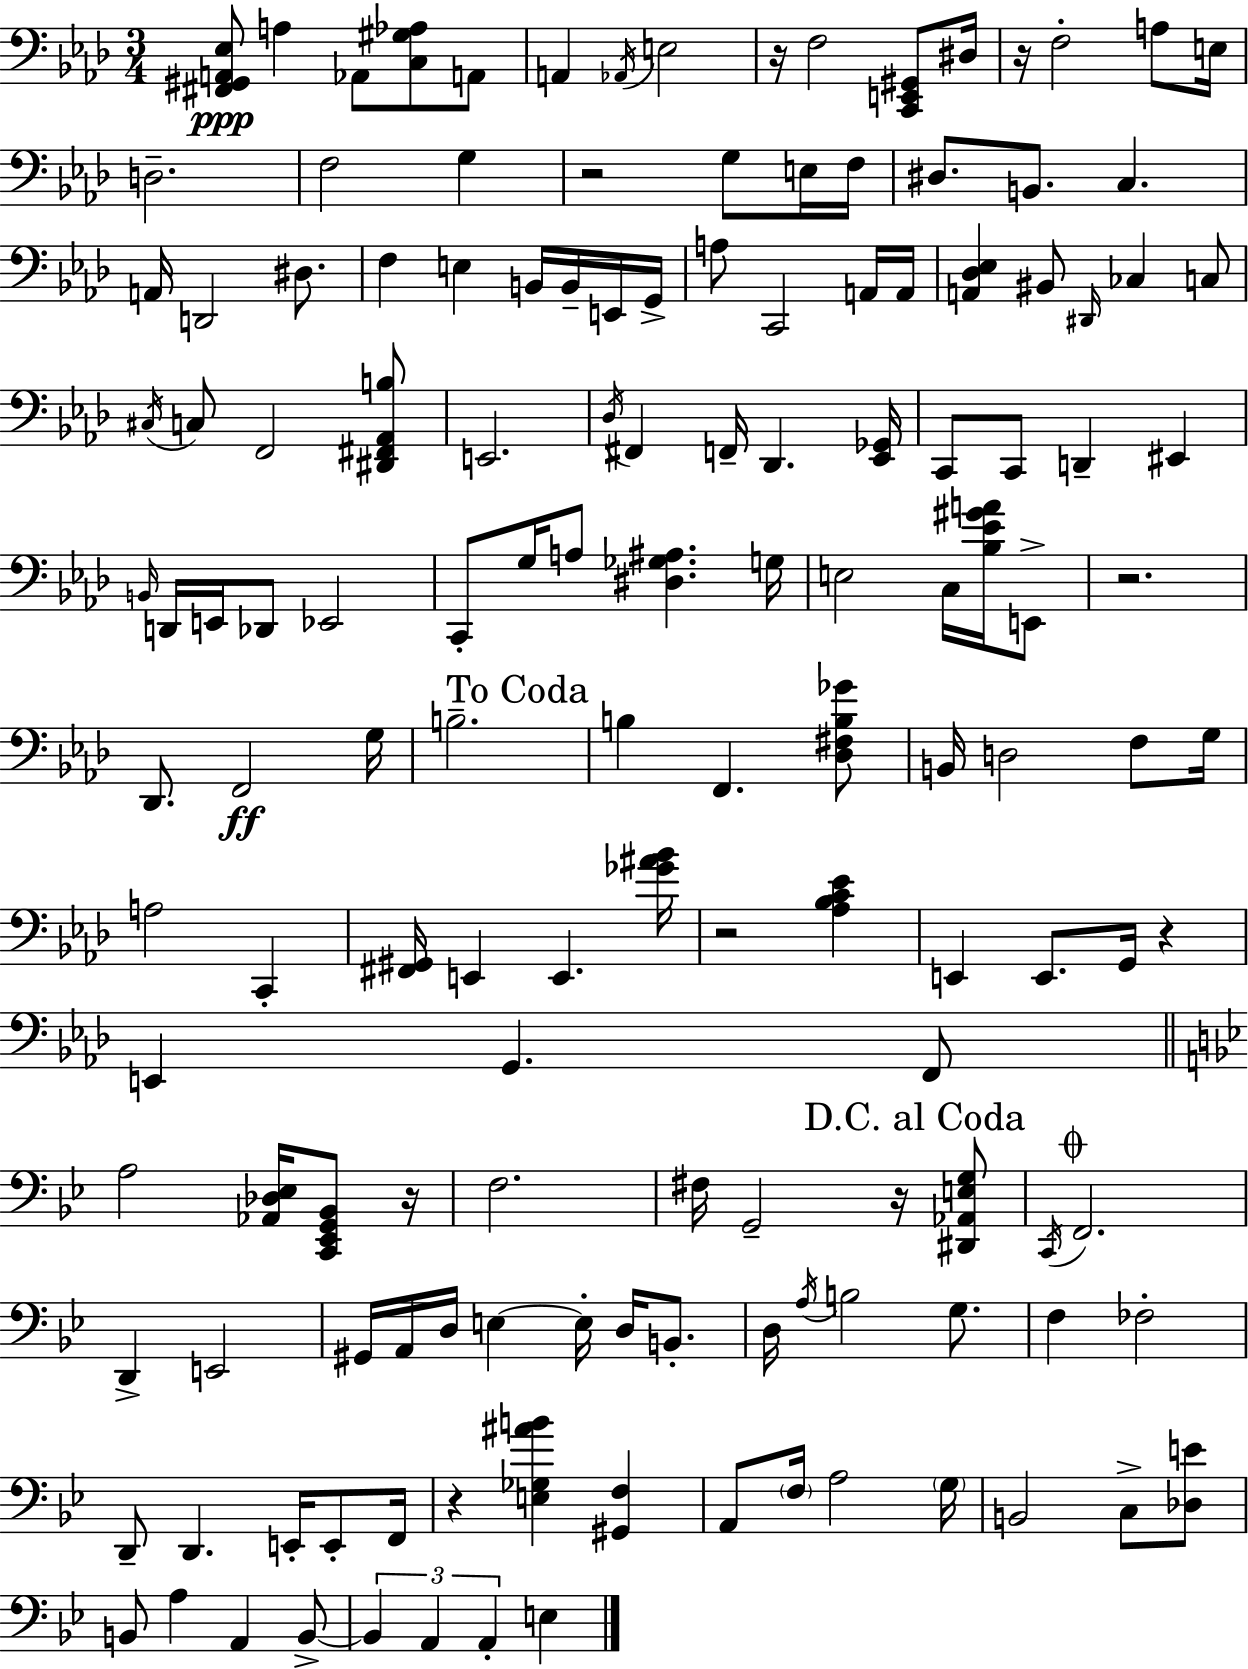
{
  \clef bass
  \numericTimeSignature
  \time 3/4
  \key aes \major
  <fis, gis, a, ees>8\ppp a4 aes,8 <c gis aes>8 a,8 | a,4 \acciaccatura { aes,16 } e2 | r16 f2 <c, e, gis,>8 dis16 | r16 f2-. a8 e16 | \break d2.-- | f2 g4 | r2 g8 e16 f16 | dis8. b,8. c4. | \break a,16 d,2 dis8. | f4 e4 b,16 b,16-- e,16 g,16-> | a8 c,2 a,16 a,16 | <a, des ees>4 bis,8 \grace { dis,16 } ces4 c8 | \break \acciaccatura { cis16 } c8 f,2 <dis, fis, aes, b>8 | e,2. | \acciaccatura { des16 } fis,4 f,16-- des,4. <ees, ges,>16 | c,8 c,8 d,4-- eis,4 | \break \grace { b,16 } d,16 e,16 des,8 ees,2 | c,8-. g16 a8 <dis ges ais>4. g16 | e2 c16 <bes ees' gis' a'>16 e,8-> | r2. | \break des,8. f,2\ff g16 | b2.-- | \once \override Score.RehearsalMark.break-visibility = #begin-of-line-invisible \once \override Score.RehearsalMark.self-alignment-X = #RIGHT \mark "To Coda" b4 f,4. <des fis b ges'>8 | b,16 d2 f8 g16 | \break a2 c,4-. | <fis, gis,>16 e,4 e,4. <ges' ais' bes'>16 | r2 <aes bes c' ees'>4 | e,4 e,8. g,16 r4 | \break e,4 g,4. f,8 | \bar "||" \break \key g \minor a2 <aes, des ees>16 <c, ees, g, bes,>8 r16 | f2. | fis16 g,2-- r16 <dis, aes, e g>8 | \once \override Score.RehearsalMark.break-visibility = #begin-of-line-invisible \once \override Score.RehearsalMark.self-alignment-X = #RIGHT \mark "D.C. al Coda" \acciaccatura { c,16 } <>^\markup { \musicglyph "scripts.coda" } f,2. | \break d,4-> e,2 | gis,16 a,16 d16 e4~ e16-. d16 b,8.-. | d16 \acciaccatura { a16 } b2 g8. | f4 fes2-. | \break d,8-- d,4. e,16-. e,8-. f,16 | r4 <e ges ais' b'>4 <gis, f>4 | a,8 \parenthesize f16 a2 \parenthesize g16 | b,2 c8-> <des e'>8 | \break b,8 a4 a,4 b,8->~ | \tuplet 3/2 { b,4 a,4 a,4-. } e4 | \bar "|."
}